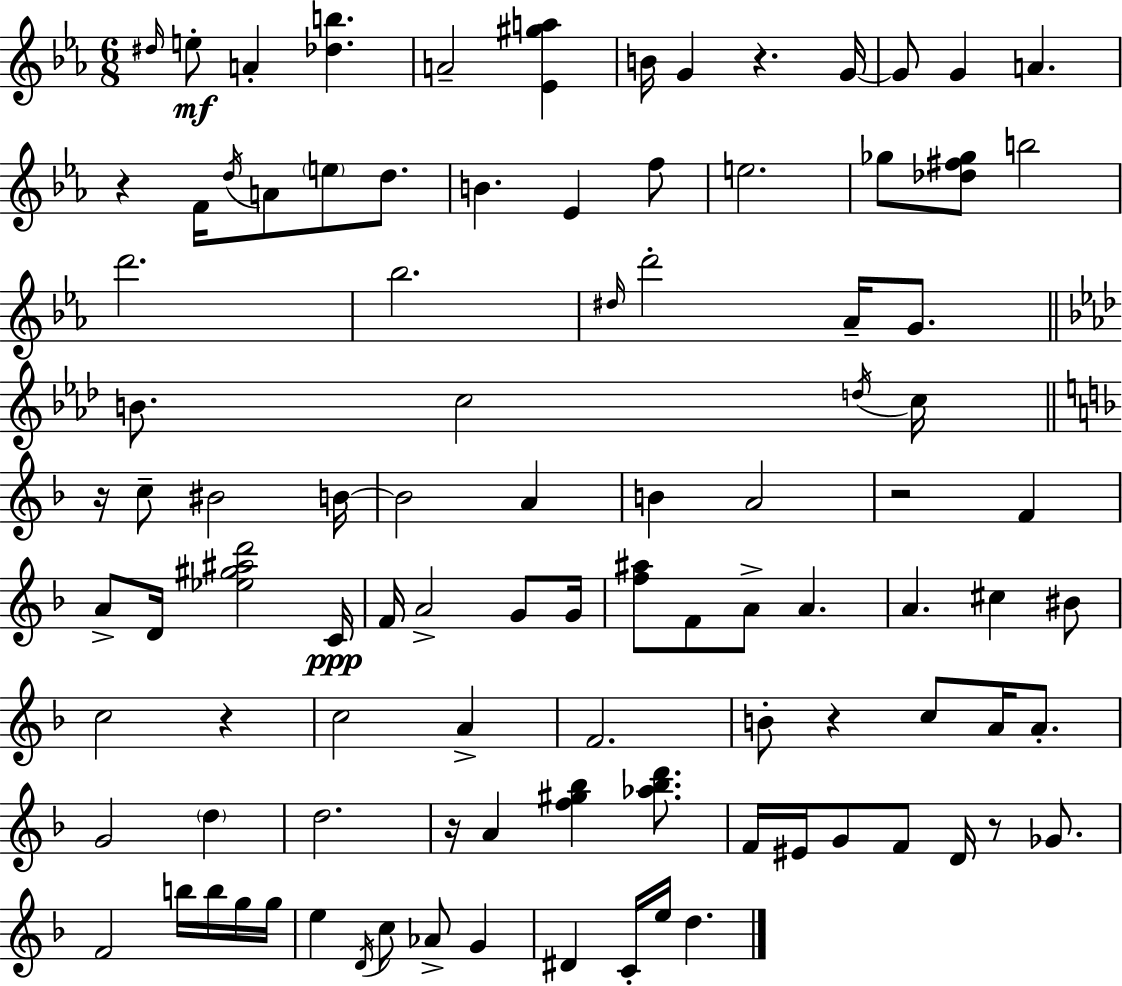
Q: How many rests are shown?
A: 8